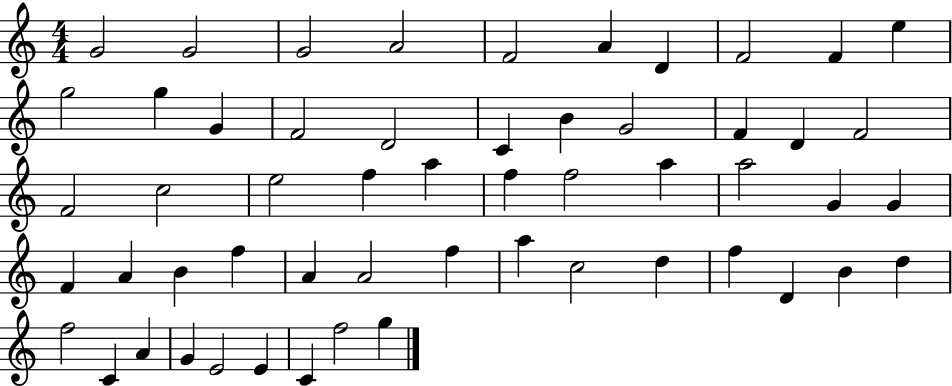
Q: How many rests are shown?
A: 0